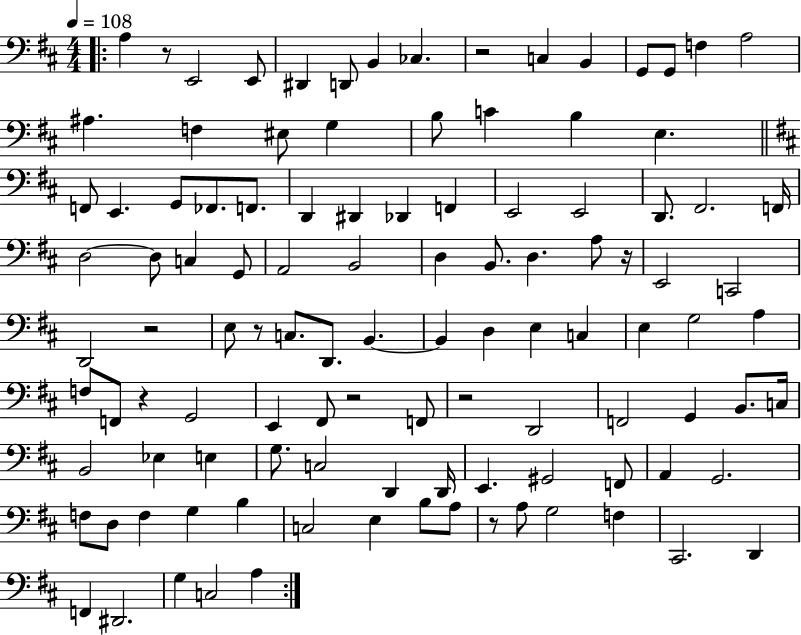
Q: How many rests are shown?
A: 9